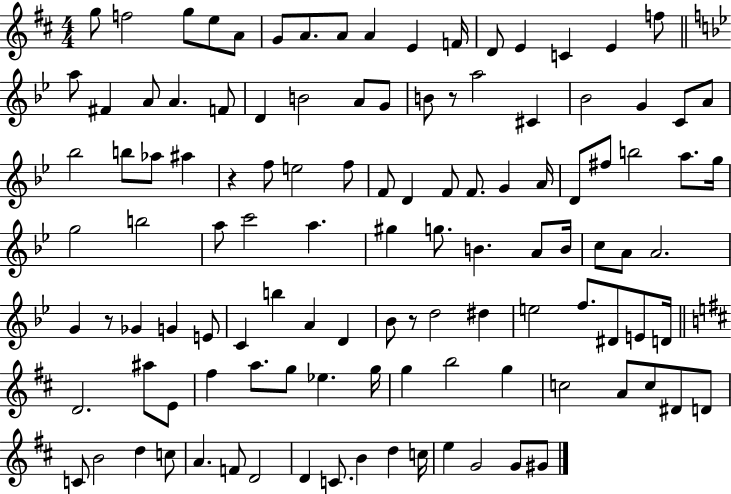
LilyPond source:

{
  \clef treble
  \numericTimeSignature
  \time 4/4
  \key d \major
  g''8 f''2 g''8 e''8 a'8 | g'8 a'8. a'8 a'4 e'4 f'16 | d'8 e'4 c'4 e'4 f''8 | \bar "||" \break \key bes \major a''8 fis'4 a'8 a'4. f'8 | d'4 b'2 a'8 g'8 | b'8 r8 a''2 cis'4 | bes'2 g'4 c'8 a'8 | \break bes''2 b''8 aes''8 ais''4 | r4 f''8 e''2 f''8 | f'8 d'4 f'8 f'8. g'4 a'16 | d'8 fis''8 b''2 a''8. g''16 | \break g''2 b''2 | a''8 c'''2 a''4. | gis''4 g''8. b'4. a'8 b'16 | c''8 a'8 a'2. | \break g'4 r8 ges'4 g'4 e'8 | c'4 b''4 a'4 d'4 | bes'8 r8 d''2 dis''4 | e''2 f''8. dis'8 e'8 d'16 | \break \bar "||" \break \key d \major d'2. ais''8 e'8 | fis''4 a''8. g''8 ees''4. g''16 | g''4 b''2 g''4 | c''2 a'8 c''8 dis'8 d'8 | \break c'8 b'2 d''4 c''8 | a'4. f'8 d'2 | d'4 c'8. b'4 d''4 c''16 | e''4 g'2 g'8 gis'8 | \break \bar "|."
}